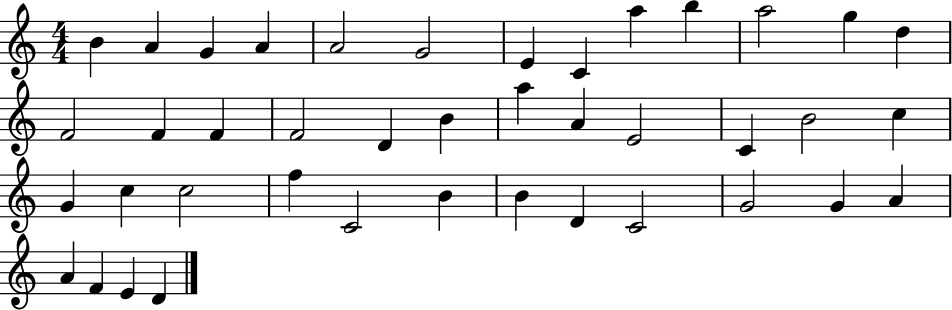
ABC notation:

X:1
T:
M:4/4
L:1/8
K:C
B2 A2 G2 A2 | A4 G4 | E2 C2 a2 b2 | a4 g2 d2 |
F4 F2 F2 | F4 D2 B2 | a2 A2 E4 | C2 B4 c2 |
G2 c2 c4 | f2 C4 B2 | B2 D2 C4 | G4 G2 A2 |
A2 F2 E2 D2 |]